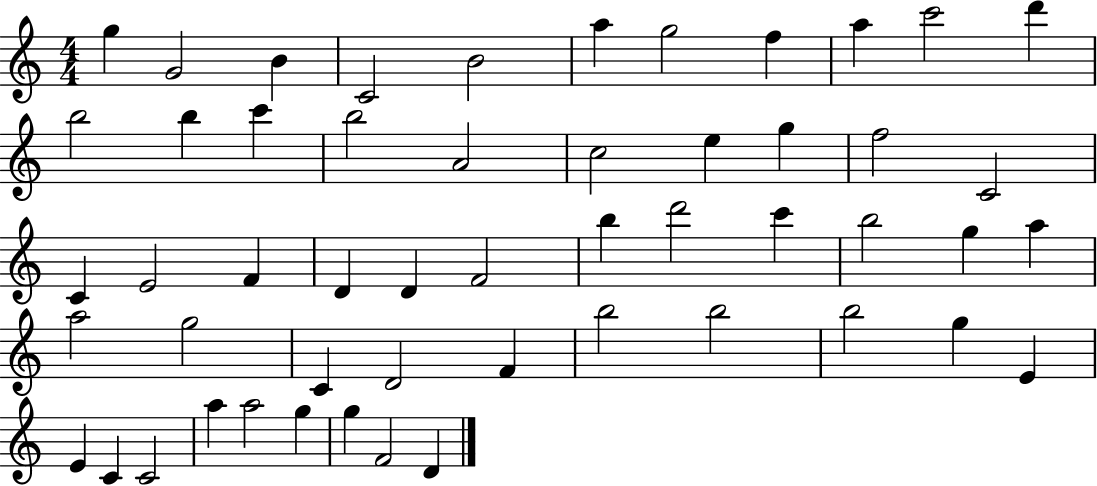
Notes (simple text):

G5/q G4/h B4/q C4/h B4/h A5/q G5/h F5/q A5/q C6/h D6/q B5/h B5/q C6/q B5/h A4/h C5/h E5/q G5/q F5/h C4/h C4/q E4/h F4/q D4/q D4/q F4/h B5/q D6/h C6/q B5/h G5/q A5/q A5/h G5/h C4/q D4/h F4/q B5/h B5/h B5/h G5/q E4/q E4/q C4/q C4/h A5/q A5/h G5/q G5/q F4/h D4/q